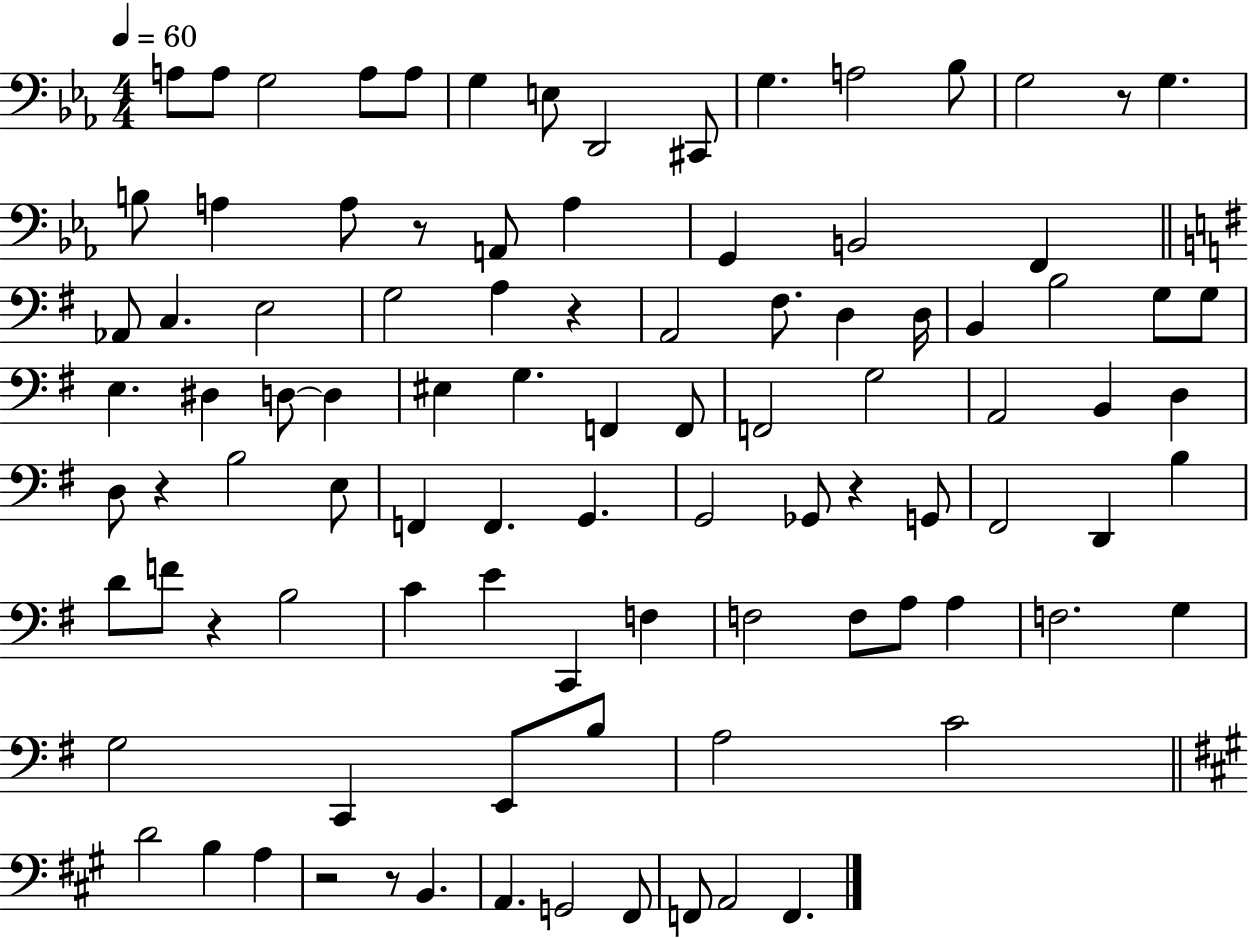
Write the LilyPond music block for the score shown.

{
  \clef bass
  \numericTimeSignature
  \time 4/4
  \key ees \major
  \tempo 4 = 60
  a8 a8 g2 a8 a8 | g4 e8 d,2 cis,8 | g4. a2 bes8 | g2 r8 g4. | \break b8 a4 a8 r8 a,8 a4 | g,4 b,2 f,4 | \bar "||" \break \key g \major aes,8 c4. e2 | g2 a4 r4 | a,2 fis8. d4 d16 | b,4 b2 g8 g8 | \break e4. dis4 d8~ d4 | eis4 g4. f,4 f,8 | f,2 g2 | a,2 b,4 d4 | \break d8 r4 b2 e8 | f,4 f,4. g,4. | g,2 ges,8 r4 g,8 | fis,2 d,4 b4 | \break d'8 f'8 r4 b2 | c'4 e'4 c,4 f4 | f2 f8 a8 a4 | f2. g4 | \break g2 c,4 e,8 b8 | a2 c'2 | \bar "||" \break \key a \major d'2 b4 a4 | r2 r8 b,4. | a,4. g,2 fis,8 | f,8 a,2 f,4. | \break \bar "|."
}